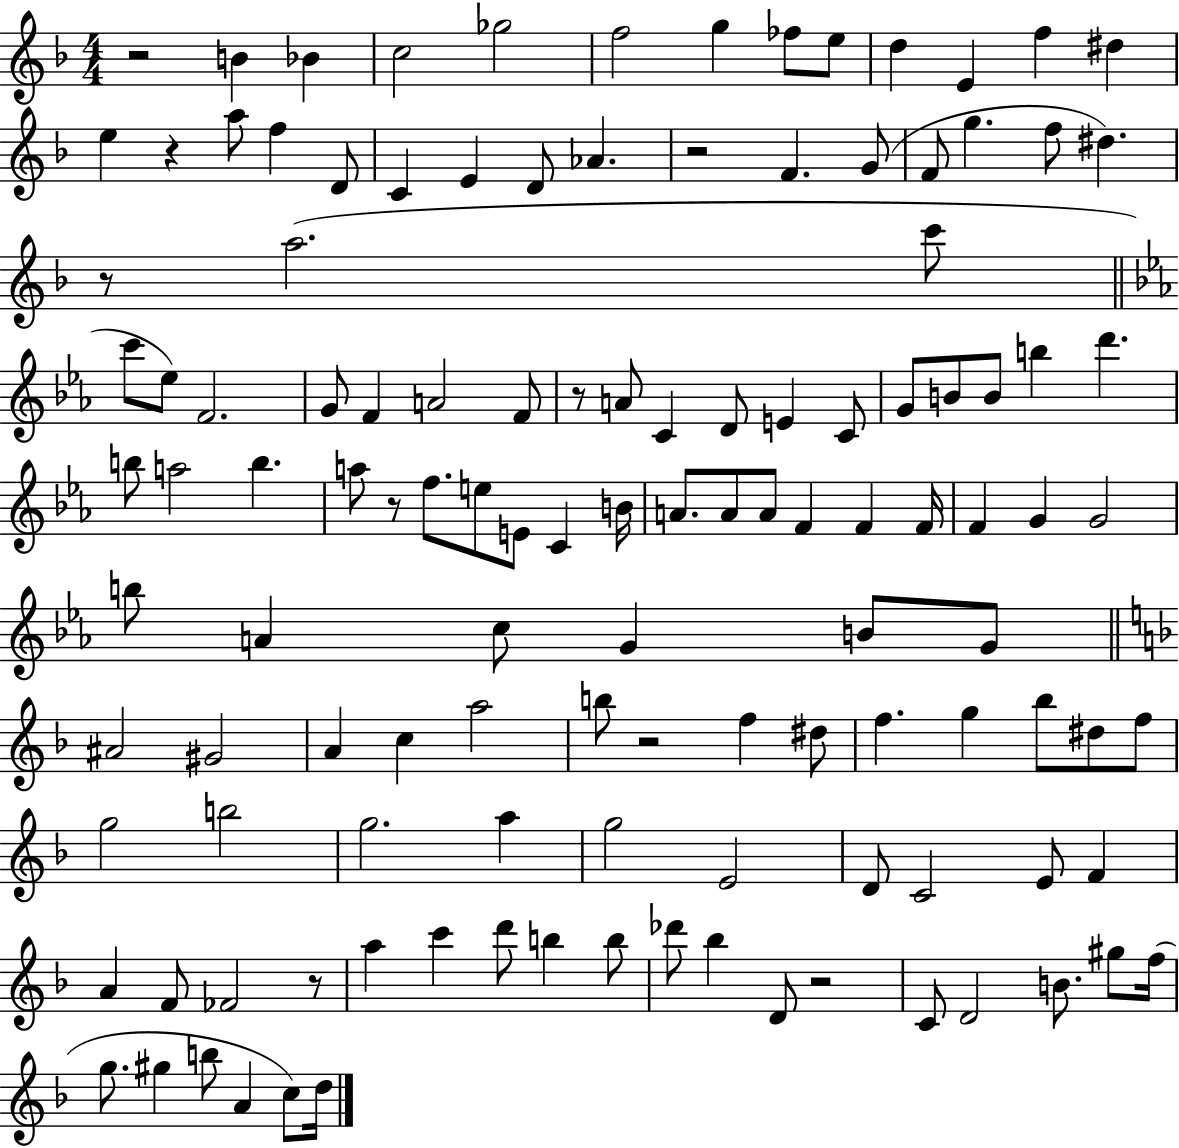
{
  \clef treble
  \numericTimeSignature
  \time 4/4
  \key f \major
  r2 b'4 bes'4 | c''2 ges''2 | f''2 g''4 fes''8 e''8 | d''4 e'4 f''4 dis''4 | \break e''4 r4 a''8 f''4 d'8 | c'4 e'4 d'8 aes'4. | r2 f'4. g'8( | f'8 g''4. f''8 dis''4.) | \break r8 a''2.( c'''8 | \bar "||" \break \key ees \major c'''8 ees''8) f'2. | g'8 f'4 a'2 f'8 | r8 a'8 c'4 d'8 e'4 c'8 | g'8 b'8 b'8 b''4 d'''4. | \break b''8 a''2 b''4. | a''8 r8 f''8. e''8 e'8 c'4 b'16 | a'8. a'8 a'8 f'4 f'4 f'16 | f'4 g'4 g'2 | \break b''8 a'4 c''8 g'4 b'8 g'8 | \bar "||" \break \key d \minor ais'2 gis'2 | a'4 c''4 a''2 | b''8 r2 f''4 dis''8 | f''4. g''4 bes''8 dis''8 f''8 | \break g''2 b''2 | g''2. a''4 | g''2 e'2 | d'8 c'2 e'8 f'4 | \break a'4 f'8 fes'2 r8 | a''4 c'''4 d'''8 b''4 b''8 | des'''8 bes''4 d'8 r2 | c'8 d'2 b'8. gis''8 f''16( | \break g''8. gis''4 b''8 a'4 c''8) d''16 | \bar "|."
}